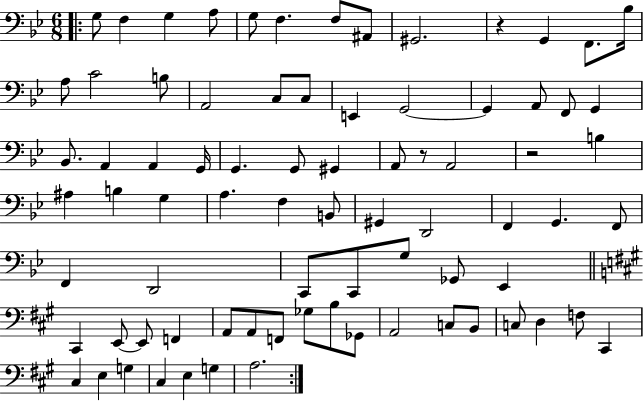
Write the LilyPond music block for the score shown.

{
  \clef bass
  \numericTimeSignature
  \time 6/8
  \key bes \major
  \repeat volta 2 { \bar ".|:" g8 f4 g4 a8 | g8 f4. f8 ais,8 | gis,2. | r4 g,4 f,8. bes16 | \break a8 c'2 b8 | a,2 c8 c8 | e,4 g,2~ | g,4 a,8 f,8 g,4 | \break bes,8. a,4 a,4 g,16 | g,4. g,8 gis,4 | a,8 r8 a,2 | r2 b4 | \break ais4 b4 g4 | a4. f4 b,8 | gis,4 d,2 | f,4 g,4. f,8 | \break f,4 d,2 | c,8 c,8 g8 ges,8 ees,4 | \bar "||" \break \key a \major cis,4 e,8~ e,8 f,4 | a,8 a,8 f,8 ges8 b8 ges,8 | a,2 c8 b,8 | c8 d4 f8 cis,4 | \break cis4 e4 g4 | cis4 e4 g4 | a2. | }
}